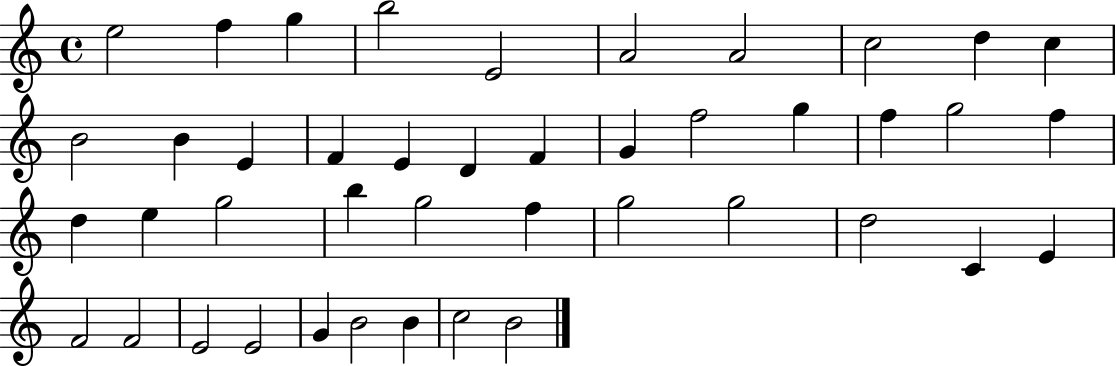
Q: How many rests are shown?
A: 0